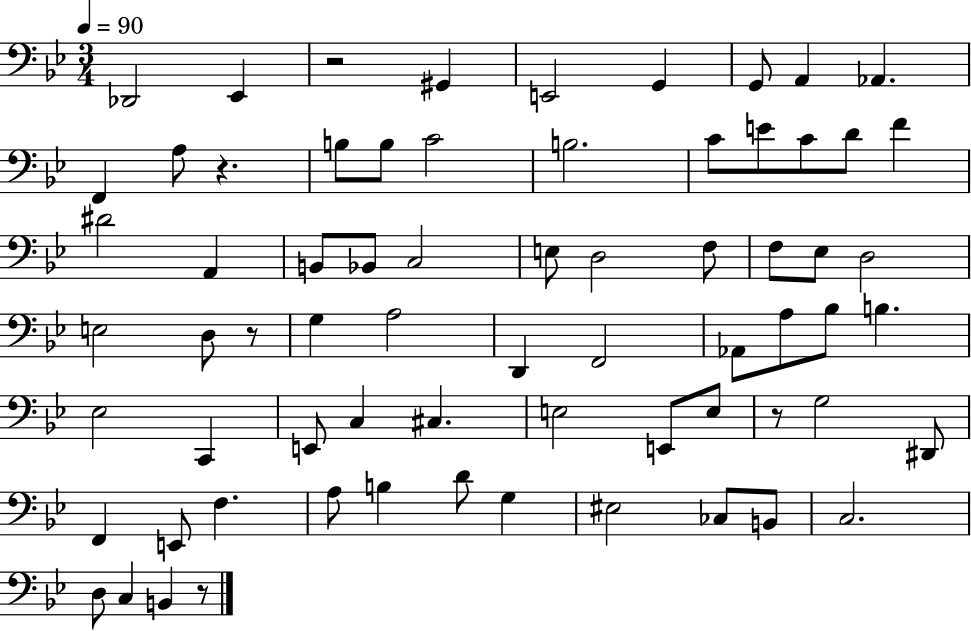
Db2/h Eb2/q R/h G#2/q E2/h G2/q G2/e A2/q Ab2/q. F2/q A3/e R/q. B3/e B3/e C4/h B3/h. C4/e E4/e C4/e D4/e F4/q D#4/h A2/q B2/e Bb2/e C3/h E3/e D3/h F3/e F3/e Eb3/e D3/h E3/h D3/e R/e G3/q A3/h D2/q F2/h Ab2/e A3/e Bb3/e B3/q. Eb3/h C2/q E2/e C3/q C#3/q. E3/h E2/e E3/e R/e G3/h D#2/e F2/q E2/e F3/q. A3/e B3/q D4/e G3/q E#3/h Cb3/e B2/e C3/h. D3/e C3/q B2/q R/e